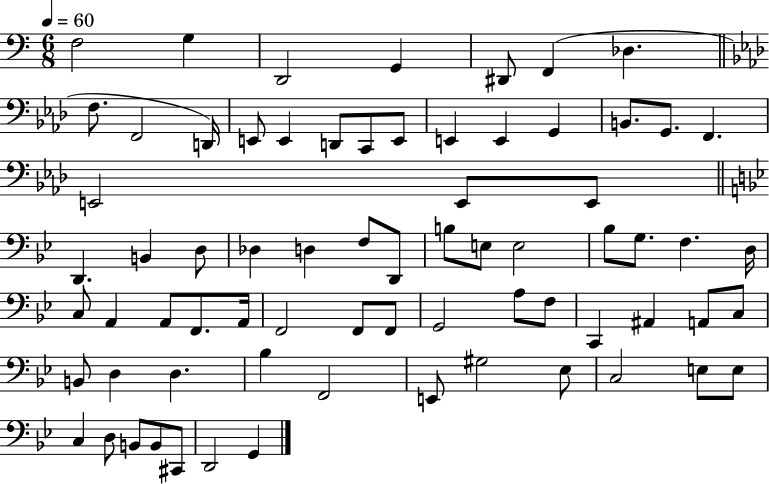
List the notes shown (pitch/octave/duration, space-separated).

F3/h G3/q D2/h G2/q D#2/e F2/q Db3/q. F3/e. F2/h D2/s E2/e E2/q D2/e C2/e E2/e E2/q E2/q G2/q B2/e. G2/e. F2/q. E2/h E2/e E2/e D2/q. B2/q D3/e Db3/q D3/q F3/e D2/e B3/e E3/e E3/h Bb3/e G3/e. F3/q. D3/s C3/e A2/q A2/e F2/e. A2/s F2/h F2/e F2/e G2/h A3/e F3/e C2/q A#2/q A2/e C3/e B2/e D3/q D3/q. Bb3/q F2/h E2/e G#3/h Eb3/e C3/h E3/e E3/e C3/q D3/e B2/e B2/e C#2/e D2/h G2/q